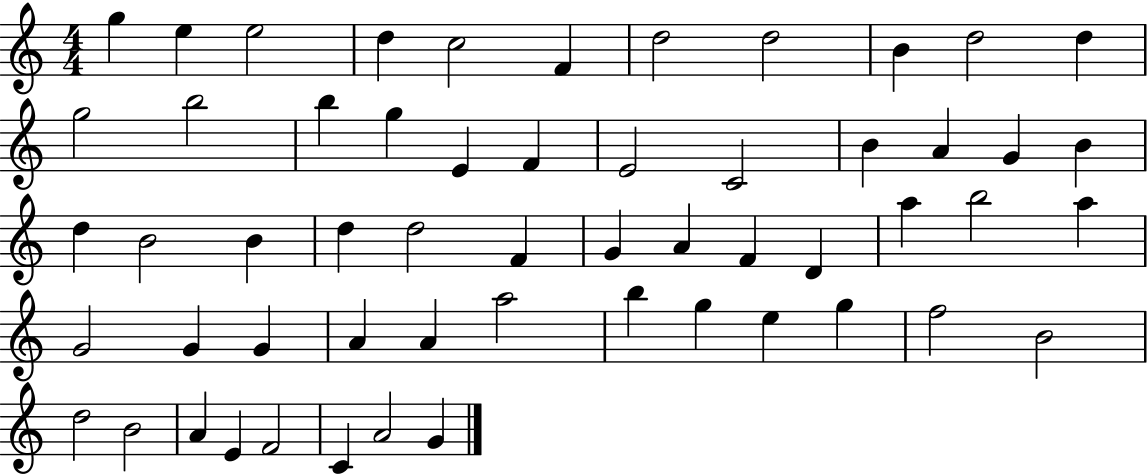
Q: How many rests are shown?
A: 0